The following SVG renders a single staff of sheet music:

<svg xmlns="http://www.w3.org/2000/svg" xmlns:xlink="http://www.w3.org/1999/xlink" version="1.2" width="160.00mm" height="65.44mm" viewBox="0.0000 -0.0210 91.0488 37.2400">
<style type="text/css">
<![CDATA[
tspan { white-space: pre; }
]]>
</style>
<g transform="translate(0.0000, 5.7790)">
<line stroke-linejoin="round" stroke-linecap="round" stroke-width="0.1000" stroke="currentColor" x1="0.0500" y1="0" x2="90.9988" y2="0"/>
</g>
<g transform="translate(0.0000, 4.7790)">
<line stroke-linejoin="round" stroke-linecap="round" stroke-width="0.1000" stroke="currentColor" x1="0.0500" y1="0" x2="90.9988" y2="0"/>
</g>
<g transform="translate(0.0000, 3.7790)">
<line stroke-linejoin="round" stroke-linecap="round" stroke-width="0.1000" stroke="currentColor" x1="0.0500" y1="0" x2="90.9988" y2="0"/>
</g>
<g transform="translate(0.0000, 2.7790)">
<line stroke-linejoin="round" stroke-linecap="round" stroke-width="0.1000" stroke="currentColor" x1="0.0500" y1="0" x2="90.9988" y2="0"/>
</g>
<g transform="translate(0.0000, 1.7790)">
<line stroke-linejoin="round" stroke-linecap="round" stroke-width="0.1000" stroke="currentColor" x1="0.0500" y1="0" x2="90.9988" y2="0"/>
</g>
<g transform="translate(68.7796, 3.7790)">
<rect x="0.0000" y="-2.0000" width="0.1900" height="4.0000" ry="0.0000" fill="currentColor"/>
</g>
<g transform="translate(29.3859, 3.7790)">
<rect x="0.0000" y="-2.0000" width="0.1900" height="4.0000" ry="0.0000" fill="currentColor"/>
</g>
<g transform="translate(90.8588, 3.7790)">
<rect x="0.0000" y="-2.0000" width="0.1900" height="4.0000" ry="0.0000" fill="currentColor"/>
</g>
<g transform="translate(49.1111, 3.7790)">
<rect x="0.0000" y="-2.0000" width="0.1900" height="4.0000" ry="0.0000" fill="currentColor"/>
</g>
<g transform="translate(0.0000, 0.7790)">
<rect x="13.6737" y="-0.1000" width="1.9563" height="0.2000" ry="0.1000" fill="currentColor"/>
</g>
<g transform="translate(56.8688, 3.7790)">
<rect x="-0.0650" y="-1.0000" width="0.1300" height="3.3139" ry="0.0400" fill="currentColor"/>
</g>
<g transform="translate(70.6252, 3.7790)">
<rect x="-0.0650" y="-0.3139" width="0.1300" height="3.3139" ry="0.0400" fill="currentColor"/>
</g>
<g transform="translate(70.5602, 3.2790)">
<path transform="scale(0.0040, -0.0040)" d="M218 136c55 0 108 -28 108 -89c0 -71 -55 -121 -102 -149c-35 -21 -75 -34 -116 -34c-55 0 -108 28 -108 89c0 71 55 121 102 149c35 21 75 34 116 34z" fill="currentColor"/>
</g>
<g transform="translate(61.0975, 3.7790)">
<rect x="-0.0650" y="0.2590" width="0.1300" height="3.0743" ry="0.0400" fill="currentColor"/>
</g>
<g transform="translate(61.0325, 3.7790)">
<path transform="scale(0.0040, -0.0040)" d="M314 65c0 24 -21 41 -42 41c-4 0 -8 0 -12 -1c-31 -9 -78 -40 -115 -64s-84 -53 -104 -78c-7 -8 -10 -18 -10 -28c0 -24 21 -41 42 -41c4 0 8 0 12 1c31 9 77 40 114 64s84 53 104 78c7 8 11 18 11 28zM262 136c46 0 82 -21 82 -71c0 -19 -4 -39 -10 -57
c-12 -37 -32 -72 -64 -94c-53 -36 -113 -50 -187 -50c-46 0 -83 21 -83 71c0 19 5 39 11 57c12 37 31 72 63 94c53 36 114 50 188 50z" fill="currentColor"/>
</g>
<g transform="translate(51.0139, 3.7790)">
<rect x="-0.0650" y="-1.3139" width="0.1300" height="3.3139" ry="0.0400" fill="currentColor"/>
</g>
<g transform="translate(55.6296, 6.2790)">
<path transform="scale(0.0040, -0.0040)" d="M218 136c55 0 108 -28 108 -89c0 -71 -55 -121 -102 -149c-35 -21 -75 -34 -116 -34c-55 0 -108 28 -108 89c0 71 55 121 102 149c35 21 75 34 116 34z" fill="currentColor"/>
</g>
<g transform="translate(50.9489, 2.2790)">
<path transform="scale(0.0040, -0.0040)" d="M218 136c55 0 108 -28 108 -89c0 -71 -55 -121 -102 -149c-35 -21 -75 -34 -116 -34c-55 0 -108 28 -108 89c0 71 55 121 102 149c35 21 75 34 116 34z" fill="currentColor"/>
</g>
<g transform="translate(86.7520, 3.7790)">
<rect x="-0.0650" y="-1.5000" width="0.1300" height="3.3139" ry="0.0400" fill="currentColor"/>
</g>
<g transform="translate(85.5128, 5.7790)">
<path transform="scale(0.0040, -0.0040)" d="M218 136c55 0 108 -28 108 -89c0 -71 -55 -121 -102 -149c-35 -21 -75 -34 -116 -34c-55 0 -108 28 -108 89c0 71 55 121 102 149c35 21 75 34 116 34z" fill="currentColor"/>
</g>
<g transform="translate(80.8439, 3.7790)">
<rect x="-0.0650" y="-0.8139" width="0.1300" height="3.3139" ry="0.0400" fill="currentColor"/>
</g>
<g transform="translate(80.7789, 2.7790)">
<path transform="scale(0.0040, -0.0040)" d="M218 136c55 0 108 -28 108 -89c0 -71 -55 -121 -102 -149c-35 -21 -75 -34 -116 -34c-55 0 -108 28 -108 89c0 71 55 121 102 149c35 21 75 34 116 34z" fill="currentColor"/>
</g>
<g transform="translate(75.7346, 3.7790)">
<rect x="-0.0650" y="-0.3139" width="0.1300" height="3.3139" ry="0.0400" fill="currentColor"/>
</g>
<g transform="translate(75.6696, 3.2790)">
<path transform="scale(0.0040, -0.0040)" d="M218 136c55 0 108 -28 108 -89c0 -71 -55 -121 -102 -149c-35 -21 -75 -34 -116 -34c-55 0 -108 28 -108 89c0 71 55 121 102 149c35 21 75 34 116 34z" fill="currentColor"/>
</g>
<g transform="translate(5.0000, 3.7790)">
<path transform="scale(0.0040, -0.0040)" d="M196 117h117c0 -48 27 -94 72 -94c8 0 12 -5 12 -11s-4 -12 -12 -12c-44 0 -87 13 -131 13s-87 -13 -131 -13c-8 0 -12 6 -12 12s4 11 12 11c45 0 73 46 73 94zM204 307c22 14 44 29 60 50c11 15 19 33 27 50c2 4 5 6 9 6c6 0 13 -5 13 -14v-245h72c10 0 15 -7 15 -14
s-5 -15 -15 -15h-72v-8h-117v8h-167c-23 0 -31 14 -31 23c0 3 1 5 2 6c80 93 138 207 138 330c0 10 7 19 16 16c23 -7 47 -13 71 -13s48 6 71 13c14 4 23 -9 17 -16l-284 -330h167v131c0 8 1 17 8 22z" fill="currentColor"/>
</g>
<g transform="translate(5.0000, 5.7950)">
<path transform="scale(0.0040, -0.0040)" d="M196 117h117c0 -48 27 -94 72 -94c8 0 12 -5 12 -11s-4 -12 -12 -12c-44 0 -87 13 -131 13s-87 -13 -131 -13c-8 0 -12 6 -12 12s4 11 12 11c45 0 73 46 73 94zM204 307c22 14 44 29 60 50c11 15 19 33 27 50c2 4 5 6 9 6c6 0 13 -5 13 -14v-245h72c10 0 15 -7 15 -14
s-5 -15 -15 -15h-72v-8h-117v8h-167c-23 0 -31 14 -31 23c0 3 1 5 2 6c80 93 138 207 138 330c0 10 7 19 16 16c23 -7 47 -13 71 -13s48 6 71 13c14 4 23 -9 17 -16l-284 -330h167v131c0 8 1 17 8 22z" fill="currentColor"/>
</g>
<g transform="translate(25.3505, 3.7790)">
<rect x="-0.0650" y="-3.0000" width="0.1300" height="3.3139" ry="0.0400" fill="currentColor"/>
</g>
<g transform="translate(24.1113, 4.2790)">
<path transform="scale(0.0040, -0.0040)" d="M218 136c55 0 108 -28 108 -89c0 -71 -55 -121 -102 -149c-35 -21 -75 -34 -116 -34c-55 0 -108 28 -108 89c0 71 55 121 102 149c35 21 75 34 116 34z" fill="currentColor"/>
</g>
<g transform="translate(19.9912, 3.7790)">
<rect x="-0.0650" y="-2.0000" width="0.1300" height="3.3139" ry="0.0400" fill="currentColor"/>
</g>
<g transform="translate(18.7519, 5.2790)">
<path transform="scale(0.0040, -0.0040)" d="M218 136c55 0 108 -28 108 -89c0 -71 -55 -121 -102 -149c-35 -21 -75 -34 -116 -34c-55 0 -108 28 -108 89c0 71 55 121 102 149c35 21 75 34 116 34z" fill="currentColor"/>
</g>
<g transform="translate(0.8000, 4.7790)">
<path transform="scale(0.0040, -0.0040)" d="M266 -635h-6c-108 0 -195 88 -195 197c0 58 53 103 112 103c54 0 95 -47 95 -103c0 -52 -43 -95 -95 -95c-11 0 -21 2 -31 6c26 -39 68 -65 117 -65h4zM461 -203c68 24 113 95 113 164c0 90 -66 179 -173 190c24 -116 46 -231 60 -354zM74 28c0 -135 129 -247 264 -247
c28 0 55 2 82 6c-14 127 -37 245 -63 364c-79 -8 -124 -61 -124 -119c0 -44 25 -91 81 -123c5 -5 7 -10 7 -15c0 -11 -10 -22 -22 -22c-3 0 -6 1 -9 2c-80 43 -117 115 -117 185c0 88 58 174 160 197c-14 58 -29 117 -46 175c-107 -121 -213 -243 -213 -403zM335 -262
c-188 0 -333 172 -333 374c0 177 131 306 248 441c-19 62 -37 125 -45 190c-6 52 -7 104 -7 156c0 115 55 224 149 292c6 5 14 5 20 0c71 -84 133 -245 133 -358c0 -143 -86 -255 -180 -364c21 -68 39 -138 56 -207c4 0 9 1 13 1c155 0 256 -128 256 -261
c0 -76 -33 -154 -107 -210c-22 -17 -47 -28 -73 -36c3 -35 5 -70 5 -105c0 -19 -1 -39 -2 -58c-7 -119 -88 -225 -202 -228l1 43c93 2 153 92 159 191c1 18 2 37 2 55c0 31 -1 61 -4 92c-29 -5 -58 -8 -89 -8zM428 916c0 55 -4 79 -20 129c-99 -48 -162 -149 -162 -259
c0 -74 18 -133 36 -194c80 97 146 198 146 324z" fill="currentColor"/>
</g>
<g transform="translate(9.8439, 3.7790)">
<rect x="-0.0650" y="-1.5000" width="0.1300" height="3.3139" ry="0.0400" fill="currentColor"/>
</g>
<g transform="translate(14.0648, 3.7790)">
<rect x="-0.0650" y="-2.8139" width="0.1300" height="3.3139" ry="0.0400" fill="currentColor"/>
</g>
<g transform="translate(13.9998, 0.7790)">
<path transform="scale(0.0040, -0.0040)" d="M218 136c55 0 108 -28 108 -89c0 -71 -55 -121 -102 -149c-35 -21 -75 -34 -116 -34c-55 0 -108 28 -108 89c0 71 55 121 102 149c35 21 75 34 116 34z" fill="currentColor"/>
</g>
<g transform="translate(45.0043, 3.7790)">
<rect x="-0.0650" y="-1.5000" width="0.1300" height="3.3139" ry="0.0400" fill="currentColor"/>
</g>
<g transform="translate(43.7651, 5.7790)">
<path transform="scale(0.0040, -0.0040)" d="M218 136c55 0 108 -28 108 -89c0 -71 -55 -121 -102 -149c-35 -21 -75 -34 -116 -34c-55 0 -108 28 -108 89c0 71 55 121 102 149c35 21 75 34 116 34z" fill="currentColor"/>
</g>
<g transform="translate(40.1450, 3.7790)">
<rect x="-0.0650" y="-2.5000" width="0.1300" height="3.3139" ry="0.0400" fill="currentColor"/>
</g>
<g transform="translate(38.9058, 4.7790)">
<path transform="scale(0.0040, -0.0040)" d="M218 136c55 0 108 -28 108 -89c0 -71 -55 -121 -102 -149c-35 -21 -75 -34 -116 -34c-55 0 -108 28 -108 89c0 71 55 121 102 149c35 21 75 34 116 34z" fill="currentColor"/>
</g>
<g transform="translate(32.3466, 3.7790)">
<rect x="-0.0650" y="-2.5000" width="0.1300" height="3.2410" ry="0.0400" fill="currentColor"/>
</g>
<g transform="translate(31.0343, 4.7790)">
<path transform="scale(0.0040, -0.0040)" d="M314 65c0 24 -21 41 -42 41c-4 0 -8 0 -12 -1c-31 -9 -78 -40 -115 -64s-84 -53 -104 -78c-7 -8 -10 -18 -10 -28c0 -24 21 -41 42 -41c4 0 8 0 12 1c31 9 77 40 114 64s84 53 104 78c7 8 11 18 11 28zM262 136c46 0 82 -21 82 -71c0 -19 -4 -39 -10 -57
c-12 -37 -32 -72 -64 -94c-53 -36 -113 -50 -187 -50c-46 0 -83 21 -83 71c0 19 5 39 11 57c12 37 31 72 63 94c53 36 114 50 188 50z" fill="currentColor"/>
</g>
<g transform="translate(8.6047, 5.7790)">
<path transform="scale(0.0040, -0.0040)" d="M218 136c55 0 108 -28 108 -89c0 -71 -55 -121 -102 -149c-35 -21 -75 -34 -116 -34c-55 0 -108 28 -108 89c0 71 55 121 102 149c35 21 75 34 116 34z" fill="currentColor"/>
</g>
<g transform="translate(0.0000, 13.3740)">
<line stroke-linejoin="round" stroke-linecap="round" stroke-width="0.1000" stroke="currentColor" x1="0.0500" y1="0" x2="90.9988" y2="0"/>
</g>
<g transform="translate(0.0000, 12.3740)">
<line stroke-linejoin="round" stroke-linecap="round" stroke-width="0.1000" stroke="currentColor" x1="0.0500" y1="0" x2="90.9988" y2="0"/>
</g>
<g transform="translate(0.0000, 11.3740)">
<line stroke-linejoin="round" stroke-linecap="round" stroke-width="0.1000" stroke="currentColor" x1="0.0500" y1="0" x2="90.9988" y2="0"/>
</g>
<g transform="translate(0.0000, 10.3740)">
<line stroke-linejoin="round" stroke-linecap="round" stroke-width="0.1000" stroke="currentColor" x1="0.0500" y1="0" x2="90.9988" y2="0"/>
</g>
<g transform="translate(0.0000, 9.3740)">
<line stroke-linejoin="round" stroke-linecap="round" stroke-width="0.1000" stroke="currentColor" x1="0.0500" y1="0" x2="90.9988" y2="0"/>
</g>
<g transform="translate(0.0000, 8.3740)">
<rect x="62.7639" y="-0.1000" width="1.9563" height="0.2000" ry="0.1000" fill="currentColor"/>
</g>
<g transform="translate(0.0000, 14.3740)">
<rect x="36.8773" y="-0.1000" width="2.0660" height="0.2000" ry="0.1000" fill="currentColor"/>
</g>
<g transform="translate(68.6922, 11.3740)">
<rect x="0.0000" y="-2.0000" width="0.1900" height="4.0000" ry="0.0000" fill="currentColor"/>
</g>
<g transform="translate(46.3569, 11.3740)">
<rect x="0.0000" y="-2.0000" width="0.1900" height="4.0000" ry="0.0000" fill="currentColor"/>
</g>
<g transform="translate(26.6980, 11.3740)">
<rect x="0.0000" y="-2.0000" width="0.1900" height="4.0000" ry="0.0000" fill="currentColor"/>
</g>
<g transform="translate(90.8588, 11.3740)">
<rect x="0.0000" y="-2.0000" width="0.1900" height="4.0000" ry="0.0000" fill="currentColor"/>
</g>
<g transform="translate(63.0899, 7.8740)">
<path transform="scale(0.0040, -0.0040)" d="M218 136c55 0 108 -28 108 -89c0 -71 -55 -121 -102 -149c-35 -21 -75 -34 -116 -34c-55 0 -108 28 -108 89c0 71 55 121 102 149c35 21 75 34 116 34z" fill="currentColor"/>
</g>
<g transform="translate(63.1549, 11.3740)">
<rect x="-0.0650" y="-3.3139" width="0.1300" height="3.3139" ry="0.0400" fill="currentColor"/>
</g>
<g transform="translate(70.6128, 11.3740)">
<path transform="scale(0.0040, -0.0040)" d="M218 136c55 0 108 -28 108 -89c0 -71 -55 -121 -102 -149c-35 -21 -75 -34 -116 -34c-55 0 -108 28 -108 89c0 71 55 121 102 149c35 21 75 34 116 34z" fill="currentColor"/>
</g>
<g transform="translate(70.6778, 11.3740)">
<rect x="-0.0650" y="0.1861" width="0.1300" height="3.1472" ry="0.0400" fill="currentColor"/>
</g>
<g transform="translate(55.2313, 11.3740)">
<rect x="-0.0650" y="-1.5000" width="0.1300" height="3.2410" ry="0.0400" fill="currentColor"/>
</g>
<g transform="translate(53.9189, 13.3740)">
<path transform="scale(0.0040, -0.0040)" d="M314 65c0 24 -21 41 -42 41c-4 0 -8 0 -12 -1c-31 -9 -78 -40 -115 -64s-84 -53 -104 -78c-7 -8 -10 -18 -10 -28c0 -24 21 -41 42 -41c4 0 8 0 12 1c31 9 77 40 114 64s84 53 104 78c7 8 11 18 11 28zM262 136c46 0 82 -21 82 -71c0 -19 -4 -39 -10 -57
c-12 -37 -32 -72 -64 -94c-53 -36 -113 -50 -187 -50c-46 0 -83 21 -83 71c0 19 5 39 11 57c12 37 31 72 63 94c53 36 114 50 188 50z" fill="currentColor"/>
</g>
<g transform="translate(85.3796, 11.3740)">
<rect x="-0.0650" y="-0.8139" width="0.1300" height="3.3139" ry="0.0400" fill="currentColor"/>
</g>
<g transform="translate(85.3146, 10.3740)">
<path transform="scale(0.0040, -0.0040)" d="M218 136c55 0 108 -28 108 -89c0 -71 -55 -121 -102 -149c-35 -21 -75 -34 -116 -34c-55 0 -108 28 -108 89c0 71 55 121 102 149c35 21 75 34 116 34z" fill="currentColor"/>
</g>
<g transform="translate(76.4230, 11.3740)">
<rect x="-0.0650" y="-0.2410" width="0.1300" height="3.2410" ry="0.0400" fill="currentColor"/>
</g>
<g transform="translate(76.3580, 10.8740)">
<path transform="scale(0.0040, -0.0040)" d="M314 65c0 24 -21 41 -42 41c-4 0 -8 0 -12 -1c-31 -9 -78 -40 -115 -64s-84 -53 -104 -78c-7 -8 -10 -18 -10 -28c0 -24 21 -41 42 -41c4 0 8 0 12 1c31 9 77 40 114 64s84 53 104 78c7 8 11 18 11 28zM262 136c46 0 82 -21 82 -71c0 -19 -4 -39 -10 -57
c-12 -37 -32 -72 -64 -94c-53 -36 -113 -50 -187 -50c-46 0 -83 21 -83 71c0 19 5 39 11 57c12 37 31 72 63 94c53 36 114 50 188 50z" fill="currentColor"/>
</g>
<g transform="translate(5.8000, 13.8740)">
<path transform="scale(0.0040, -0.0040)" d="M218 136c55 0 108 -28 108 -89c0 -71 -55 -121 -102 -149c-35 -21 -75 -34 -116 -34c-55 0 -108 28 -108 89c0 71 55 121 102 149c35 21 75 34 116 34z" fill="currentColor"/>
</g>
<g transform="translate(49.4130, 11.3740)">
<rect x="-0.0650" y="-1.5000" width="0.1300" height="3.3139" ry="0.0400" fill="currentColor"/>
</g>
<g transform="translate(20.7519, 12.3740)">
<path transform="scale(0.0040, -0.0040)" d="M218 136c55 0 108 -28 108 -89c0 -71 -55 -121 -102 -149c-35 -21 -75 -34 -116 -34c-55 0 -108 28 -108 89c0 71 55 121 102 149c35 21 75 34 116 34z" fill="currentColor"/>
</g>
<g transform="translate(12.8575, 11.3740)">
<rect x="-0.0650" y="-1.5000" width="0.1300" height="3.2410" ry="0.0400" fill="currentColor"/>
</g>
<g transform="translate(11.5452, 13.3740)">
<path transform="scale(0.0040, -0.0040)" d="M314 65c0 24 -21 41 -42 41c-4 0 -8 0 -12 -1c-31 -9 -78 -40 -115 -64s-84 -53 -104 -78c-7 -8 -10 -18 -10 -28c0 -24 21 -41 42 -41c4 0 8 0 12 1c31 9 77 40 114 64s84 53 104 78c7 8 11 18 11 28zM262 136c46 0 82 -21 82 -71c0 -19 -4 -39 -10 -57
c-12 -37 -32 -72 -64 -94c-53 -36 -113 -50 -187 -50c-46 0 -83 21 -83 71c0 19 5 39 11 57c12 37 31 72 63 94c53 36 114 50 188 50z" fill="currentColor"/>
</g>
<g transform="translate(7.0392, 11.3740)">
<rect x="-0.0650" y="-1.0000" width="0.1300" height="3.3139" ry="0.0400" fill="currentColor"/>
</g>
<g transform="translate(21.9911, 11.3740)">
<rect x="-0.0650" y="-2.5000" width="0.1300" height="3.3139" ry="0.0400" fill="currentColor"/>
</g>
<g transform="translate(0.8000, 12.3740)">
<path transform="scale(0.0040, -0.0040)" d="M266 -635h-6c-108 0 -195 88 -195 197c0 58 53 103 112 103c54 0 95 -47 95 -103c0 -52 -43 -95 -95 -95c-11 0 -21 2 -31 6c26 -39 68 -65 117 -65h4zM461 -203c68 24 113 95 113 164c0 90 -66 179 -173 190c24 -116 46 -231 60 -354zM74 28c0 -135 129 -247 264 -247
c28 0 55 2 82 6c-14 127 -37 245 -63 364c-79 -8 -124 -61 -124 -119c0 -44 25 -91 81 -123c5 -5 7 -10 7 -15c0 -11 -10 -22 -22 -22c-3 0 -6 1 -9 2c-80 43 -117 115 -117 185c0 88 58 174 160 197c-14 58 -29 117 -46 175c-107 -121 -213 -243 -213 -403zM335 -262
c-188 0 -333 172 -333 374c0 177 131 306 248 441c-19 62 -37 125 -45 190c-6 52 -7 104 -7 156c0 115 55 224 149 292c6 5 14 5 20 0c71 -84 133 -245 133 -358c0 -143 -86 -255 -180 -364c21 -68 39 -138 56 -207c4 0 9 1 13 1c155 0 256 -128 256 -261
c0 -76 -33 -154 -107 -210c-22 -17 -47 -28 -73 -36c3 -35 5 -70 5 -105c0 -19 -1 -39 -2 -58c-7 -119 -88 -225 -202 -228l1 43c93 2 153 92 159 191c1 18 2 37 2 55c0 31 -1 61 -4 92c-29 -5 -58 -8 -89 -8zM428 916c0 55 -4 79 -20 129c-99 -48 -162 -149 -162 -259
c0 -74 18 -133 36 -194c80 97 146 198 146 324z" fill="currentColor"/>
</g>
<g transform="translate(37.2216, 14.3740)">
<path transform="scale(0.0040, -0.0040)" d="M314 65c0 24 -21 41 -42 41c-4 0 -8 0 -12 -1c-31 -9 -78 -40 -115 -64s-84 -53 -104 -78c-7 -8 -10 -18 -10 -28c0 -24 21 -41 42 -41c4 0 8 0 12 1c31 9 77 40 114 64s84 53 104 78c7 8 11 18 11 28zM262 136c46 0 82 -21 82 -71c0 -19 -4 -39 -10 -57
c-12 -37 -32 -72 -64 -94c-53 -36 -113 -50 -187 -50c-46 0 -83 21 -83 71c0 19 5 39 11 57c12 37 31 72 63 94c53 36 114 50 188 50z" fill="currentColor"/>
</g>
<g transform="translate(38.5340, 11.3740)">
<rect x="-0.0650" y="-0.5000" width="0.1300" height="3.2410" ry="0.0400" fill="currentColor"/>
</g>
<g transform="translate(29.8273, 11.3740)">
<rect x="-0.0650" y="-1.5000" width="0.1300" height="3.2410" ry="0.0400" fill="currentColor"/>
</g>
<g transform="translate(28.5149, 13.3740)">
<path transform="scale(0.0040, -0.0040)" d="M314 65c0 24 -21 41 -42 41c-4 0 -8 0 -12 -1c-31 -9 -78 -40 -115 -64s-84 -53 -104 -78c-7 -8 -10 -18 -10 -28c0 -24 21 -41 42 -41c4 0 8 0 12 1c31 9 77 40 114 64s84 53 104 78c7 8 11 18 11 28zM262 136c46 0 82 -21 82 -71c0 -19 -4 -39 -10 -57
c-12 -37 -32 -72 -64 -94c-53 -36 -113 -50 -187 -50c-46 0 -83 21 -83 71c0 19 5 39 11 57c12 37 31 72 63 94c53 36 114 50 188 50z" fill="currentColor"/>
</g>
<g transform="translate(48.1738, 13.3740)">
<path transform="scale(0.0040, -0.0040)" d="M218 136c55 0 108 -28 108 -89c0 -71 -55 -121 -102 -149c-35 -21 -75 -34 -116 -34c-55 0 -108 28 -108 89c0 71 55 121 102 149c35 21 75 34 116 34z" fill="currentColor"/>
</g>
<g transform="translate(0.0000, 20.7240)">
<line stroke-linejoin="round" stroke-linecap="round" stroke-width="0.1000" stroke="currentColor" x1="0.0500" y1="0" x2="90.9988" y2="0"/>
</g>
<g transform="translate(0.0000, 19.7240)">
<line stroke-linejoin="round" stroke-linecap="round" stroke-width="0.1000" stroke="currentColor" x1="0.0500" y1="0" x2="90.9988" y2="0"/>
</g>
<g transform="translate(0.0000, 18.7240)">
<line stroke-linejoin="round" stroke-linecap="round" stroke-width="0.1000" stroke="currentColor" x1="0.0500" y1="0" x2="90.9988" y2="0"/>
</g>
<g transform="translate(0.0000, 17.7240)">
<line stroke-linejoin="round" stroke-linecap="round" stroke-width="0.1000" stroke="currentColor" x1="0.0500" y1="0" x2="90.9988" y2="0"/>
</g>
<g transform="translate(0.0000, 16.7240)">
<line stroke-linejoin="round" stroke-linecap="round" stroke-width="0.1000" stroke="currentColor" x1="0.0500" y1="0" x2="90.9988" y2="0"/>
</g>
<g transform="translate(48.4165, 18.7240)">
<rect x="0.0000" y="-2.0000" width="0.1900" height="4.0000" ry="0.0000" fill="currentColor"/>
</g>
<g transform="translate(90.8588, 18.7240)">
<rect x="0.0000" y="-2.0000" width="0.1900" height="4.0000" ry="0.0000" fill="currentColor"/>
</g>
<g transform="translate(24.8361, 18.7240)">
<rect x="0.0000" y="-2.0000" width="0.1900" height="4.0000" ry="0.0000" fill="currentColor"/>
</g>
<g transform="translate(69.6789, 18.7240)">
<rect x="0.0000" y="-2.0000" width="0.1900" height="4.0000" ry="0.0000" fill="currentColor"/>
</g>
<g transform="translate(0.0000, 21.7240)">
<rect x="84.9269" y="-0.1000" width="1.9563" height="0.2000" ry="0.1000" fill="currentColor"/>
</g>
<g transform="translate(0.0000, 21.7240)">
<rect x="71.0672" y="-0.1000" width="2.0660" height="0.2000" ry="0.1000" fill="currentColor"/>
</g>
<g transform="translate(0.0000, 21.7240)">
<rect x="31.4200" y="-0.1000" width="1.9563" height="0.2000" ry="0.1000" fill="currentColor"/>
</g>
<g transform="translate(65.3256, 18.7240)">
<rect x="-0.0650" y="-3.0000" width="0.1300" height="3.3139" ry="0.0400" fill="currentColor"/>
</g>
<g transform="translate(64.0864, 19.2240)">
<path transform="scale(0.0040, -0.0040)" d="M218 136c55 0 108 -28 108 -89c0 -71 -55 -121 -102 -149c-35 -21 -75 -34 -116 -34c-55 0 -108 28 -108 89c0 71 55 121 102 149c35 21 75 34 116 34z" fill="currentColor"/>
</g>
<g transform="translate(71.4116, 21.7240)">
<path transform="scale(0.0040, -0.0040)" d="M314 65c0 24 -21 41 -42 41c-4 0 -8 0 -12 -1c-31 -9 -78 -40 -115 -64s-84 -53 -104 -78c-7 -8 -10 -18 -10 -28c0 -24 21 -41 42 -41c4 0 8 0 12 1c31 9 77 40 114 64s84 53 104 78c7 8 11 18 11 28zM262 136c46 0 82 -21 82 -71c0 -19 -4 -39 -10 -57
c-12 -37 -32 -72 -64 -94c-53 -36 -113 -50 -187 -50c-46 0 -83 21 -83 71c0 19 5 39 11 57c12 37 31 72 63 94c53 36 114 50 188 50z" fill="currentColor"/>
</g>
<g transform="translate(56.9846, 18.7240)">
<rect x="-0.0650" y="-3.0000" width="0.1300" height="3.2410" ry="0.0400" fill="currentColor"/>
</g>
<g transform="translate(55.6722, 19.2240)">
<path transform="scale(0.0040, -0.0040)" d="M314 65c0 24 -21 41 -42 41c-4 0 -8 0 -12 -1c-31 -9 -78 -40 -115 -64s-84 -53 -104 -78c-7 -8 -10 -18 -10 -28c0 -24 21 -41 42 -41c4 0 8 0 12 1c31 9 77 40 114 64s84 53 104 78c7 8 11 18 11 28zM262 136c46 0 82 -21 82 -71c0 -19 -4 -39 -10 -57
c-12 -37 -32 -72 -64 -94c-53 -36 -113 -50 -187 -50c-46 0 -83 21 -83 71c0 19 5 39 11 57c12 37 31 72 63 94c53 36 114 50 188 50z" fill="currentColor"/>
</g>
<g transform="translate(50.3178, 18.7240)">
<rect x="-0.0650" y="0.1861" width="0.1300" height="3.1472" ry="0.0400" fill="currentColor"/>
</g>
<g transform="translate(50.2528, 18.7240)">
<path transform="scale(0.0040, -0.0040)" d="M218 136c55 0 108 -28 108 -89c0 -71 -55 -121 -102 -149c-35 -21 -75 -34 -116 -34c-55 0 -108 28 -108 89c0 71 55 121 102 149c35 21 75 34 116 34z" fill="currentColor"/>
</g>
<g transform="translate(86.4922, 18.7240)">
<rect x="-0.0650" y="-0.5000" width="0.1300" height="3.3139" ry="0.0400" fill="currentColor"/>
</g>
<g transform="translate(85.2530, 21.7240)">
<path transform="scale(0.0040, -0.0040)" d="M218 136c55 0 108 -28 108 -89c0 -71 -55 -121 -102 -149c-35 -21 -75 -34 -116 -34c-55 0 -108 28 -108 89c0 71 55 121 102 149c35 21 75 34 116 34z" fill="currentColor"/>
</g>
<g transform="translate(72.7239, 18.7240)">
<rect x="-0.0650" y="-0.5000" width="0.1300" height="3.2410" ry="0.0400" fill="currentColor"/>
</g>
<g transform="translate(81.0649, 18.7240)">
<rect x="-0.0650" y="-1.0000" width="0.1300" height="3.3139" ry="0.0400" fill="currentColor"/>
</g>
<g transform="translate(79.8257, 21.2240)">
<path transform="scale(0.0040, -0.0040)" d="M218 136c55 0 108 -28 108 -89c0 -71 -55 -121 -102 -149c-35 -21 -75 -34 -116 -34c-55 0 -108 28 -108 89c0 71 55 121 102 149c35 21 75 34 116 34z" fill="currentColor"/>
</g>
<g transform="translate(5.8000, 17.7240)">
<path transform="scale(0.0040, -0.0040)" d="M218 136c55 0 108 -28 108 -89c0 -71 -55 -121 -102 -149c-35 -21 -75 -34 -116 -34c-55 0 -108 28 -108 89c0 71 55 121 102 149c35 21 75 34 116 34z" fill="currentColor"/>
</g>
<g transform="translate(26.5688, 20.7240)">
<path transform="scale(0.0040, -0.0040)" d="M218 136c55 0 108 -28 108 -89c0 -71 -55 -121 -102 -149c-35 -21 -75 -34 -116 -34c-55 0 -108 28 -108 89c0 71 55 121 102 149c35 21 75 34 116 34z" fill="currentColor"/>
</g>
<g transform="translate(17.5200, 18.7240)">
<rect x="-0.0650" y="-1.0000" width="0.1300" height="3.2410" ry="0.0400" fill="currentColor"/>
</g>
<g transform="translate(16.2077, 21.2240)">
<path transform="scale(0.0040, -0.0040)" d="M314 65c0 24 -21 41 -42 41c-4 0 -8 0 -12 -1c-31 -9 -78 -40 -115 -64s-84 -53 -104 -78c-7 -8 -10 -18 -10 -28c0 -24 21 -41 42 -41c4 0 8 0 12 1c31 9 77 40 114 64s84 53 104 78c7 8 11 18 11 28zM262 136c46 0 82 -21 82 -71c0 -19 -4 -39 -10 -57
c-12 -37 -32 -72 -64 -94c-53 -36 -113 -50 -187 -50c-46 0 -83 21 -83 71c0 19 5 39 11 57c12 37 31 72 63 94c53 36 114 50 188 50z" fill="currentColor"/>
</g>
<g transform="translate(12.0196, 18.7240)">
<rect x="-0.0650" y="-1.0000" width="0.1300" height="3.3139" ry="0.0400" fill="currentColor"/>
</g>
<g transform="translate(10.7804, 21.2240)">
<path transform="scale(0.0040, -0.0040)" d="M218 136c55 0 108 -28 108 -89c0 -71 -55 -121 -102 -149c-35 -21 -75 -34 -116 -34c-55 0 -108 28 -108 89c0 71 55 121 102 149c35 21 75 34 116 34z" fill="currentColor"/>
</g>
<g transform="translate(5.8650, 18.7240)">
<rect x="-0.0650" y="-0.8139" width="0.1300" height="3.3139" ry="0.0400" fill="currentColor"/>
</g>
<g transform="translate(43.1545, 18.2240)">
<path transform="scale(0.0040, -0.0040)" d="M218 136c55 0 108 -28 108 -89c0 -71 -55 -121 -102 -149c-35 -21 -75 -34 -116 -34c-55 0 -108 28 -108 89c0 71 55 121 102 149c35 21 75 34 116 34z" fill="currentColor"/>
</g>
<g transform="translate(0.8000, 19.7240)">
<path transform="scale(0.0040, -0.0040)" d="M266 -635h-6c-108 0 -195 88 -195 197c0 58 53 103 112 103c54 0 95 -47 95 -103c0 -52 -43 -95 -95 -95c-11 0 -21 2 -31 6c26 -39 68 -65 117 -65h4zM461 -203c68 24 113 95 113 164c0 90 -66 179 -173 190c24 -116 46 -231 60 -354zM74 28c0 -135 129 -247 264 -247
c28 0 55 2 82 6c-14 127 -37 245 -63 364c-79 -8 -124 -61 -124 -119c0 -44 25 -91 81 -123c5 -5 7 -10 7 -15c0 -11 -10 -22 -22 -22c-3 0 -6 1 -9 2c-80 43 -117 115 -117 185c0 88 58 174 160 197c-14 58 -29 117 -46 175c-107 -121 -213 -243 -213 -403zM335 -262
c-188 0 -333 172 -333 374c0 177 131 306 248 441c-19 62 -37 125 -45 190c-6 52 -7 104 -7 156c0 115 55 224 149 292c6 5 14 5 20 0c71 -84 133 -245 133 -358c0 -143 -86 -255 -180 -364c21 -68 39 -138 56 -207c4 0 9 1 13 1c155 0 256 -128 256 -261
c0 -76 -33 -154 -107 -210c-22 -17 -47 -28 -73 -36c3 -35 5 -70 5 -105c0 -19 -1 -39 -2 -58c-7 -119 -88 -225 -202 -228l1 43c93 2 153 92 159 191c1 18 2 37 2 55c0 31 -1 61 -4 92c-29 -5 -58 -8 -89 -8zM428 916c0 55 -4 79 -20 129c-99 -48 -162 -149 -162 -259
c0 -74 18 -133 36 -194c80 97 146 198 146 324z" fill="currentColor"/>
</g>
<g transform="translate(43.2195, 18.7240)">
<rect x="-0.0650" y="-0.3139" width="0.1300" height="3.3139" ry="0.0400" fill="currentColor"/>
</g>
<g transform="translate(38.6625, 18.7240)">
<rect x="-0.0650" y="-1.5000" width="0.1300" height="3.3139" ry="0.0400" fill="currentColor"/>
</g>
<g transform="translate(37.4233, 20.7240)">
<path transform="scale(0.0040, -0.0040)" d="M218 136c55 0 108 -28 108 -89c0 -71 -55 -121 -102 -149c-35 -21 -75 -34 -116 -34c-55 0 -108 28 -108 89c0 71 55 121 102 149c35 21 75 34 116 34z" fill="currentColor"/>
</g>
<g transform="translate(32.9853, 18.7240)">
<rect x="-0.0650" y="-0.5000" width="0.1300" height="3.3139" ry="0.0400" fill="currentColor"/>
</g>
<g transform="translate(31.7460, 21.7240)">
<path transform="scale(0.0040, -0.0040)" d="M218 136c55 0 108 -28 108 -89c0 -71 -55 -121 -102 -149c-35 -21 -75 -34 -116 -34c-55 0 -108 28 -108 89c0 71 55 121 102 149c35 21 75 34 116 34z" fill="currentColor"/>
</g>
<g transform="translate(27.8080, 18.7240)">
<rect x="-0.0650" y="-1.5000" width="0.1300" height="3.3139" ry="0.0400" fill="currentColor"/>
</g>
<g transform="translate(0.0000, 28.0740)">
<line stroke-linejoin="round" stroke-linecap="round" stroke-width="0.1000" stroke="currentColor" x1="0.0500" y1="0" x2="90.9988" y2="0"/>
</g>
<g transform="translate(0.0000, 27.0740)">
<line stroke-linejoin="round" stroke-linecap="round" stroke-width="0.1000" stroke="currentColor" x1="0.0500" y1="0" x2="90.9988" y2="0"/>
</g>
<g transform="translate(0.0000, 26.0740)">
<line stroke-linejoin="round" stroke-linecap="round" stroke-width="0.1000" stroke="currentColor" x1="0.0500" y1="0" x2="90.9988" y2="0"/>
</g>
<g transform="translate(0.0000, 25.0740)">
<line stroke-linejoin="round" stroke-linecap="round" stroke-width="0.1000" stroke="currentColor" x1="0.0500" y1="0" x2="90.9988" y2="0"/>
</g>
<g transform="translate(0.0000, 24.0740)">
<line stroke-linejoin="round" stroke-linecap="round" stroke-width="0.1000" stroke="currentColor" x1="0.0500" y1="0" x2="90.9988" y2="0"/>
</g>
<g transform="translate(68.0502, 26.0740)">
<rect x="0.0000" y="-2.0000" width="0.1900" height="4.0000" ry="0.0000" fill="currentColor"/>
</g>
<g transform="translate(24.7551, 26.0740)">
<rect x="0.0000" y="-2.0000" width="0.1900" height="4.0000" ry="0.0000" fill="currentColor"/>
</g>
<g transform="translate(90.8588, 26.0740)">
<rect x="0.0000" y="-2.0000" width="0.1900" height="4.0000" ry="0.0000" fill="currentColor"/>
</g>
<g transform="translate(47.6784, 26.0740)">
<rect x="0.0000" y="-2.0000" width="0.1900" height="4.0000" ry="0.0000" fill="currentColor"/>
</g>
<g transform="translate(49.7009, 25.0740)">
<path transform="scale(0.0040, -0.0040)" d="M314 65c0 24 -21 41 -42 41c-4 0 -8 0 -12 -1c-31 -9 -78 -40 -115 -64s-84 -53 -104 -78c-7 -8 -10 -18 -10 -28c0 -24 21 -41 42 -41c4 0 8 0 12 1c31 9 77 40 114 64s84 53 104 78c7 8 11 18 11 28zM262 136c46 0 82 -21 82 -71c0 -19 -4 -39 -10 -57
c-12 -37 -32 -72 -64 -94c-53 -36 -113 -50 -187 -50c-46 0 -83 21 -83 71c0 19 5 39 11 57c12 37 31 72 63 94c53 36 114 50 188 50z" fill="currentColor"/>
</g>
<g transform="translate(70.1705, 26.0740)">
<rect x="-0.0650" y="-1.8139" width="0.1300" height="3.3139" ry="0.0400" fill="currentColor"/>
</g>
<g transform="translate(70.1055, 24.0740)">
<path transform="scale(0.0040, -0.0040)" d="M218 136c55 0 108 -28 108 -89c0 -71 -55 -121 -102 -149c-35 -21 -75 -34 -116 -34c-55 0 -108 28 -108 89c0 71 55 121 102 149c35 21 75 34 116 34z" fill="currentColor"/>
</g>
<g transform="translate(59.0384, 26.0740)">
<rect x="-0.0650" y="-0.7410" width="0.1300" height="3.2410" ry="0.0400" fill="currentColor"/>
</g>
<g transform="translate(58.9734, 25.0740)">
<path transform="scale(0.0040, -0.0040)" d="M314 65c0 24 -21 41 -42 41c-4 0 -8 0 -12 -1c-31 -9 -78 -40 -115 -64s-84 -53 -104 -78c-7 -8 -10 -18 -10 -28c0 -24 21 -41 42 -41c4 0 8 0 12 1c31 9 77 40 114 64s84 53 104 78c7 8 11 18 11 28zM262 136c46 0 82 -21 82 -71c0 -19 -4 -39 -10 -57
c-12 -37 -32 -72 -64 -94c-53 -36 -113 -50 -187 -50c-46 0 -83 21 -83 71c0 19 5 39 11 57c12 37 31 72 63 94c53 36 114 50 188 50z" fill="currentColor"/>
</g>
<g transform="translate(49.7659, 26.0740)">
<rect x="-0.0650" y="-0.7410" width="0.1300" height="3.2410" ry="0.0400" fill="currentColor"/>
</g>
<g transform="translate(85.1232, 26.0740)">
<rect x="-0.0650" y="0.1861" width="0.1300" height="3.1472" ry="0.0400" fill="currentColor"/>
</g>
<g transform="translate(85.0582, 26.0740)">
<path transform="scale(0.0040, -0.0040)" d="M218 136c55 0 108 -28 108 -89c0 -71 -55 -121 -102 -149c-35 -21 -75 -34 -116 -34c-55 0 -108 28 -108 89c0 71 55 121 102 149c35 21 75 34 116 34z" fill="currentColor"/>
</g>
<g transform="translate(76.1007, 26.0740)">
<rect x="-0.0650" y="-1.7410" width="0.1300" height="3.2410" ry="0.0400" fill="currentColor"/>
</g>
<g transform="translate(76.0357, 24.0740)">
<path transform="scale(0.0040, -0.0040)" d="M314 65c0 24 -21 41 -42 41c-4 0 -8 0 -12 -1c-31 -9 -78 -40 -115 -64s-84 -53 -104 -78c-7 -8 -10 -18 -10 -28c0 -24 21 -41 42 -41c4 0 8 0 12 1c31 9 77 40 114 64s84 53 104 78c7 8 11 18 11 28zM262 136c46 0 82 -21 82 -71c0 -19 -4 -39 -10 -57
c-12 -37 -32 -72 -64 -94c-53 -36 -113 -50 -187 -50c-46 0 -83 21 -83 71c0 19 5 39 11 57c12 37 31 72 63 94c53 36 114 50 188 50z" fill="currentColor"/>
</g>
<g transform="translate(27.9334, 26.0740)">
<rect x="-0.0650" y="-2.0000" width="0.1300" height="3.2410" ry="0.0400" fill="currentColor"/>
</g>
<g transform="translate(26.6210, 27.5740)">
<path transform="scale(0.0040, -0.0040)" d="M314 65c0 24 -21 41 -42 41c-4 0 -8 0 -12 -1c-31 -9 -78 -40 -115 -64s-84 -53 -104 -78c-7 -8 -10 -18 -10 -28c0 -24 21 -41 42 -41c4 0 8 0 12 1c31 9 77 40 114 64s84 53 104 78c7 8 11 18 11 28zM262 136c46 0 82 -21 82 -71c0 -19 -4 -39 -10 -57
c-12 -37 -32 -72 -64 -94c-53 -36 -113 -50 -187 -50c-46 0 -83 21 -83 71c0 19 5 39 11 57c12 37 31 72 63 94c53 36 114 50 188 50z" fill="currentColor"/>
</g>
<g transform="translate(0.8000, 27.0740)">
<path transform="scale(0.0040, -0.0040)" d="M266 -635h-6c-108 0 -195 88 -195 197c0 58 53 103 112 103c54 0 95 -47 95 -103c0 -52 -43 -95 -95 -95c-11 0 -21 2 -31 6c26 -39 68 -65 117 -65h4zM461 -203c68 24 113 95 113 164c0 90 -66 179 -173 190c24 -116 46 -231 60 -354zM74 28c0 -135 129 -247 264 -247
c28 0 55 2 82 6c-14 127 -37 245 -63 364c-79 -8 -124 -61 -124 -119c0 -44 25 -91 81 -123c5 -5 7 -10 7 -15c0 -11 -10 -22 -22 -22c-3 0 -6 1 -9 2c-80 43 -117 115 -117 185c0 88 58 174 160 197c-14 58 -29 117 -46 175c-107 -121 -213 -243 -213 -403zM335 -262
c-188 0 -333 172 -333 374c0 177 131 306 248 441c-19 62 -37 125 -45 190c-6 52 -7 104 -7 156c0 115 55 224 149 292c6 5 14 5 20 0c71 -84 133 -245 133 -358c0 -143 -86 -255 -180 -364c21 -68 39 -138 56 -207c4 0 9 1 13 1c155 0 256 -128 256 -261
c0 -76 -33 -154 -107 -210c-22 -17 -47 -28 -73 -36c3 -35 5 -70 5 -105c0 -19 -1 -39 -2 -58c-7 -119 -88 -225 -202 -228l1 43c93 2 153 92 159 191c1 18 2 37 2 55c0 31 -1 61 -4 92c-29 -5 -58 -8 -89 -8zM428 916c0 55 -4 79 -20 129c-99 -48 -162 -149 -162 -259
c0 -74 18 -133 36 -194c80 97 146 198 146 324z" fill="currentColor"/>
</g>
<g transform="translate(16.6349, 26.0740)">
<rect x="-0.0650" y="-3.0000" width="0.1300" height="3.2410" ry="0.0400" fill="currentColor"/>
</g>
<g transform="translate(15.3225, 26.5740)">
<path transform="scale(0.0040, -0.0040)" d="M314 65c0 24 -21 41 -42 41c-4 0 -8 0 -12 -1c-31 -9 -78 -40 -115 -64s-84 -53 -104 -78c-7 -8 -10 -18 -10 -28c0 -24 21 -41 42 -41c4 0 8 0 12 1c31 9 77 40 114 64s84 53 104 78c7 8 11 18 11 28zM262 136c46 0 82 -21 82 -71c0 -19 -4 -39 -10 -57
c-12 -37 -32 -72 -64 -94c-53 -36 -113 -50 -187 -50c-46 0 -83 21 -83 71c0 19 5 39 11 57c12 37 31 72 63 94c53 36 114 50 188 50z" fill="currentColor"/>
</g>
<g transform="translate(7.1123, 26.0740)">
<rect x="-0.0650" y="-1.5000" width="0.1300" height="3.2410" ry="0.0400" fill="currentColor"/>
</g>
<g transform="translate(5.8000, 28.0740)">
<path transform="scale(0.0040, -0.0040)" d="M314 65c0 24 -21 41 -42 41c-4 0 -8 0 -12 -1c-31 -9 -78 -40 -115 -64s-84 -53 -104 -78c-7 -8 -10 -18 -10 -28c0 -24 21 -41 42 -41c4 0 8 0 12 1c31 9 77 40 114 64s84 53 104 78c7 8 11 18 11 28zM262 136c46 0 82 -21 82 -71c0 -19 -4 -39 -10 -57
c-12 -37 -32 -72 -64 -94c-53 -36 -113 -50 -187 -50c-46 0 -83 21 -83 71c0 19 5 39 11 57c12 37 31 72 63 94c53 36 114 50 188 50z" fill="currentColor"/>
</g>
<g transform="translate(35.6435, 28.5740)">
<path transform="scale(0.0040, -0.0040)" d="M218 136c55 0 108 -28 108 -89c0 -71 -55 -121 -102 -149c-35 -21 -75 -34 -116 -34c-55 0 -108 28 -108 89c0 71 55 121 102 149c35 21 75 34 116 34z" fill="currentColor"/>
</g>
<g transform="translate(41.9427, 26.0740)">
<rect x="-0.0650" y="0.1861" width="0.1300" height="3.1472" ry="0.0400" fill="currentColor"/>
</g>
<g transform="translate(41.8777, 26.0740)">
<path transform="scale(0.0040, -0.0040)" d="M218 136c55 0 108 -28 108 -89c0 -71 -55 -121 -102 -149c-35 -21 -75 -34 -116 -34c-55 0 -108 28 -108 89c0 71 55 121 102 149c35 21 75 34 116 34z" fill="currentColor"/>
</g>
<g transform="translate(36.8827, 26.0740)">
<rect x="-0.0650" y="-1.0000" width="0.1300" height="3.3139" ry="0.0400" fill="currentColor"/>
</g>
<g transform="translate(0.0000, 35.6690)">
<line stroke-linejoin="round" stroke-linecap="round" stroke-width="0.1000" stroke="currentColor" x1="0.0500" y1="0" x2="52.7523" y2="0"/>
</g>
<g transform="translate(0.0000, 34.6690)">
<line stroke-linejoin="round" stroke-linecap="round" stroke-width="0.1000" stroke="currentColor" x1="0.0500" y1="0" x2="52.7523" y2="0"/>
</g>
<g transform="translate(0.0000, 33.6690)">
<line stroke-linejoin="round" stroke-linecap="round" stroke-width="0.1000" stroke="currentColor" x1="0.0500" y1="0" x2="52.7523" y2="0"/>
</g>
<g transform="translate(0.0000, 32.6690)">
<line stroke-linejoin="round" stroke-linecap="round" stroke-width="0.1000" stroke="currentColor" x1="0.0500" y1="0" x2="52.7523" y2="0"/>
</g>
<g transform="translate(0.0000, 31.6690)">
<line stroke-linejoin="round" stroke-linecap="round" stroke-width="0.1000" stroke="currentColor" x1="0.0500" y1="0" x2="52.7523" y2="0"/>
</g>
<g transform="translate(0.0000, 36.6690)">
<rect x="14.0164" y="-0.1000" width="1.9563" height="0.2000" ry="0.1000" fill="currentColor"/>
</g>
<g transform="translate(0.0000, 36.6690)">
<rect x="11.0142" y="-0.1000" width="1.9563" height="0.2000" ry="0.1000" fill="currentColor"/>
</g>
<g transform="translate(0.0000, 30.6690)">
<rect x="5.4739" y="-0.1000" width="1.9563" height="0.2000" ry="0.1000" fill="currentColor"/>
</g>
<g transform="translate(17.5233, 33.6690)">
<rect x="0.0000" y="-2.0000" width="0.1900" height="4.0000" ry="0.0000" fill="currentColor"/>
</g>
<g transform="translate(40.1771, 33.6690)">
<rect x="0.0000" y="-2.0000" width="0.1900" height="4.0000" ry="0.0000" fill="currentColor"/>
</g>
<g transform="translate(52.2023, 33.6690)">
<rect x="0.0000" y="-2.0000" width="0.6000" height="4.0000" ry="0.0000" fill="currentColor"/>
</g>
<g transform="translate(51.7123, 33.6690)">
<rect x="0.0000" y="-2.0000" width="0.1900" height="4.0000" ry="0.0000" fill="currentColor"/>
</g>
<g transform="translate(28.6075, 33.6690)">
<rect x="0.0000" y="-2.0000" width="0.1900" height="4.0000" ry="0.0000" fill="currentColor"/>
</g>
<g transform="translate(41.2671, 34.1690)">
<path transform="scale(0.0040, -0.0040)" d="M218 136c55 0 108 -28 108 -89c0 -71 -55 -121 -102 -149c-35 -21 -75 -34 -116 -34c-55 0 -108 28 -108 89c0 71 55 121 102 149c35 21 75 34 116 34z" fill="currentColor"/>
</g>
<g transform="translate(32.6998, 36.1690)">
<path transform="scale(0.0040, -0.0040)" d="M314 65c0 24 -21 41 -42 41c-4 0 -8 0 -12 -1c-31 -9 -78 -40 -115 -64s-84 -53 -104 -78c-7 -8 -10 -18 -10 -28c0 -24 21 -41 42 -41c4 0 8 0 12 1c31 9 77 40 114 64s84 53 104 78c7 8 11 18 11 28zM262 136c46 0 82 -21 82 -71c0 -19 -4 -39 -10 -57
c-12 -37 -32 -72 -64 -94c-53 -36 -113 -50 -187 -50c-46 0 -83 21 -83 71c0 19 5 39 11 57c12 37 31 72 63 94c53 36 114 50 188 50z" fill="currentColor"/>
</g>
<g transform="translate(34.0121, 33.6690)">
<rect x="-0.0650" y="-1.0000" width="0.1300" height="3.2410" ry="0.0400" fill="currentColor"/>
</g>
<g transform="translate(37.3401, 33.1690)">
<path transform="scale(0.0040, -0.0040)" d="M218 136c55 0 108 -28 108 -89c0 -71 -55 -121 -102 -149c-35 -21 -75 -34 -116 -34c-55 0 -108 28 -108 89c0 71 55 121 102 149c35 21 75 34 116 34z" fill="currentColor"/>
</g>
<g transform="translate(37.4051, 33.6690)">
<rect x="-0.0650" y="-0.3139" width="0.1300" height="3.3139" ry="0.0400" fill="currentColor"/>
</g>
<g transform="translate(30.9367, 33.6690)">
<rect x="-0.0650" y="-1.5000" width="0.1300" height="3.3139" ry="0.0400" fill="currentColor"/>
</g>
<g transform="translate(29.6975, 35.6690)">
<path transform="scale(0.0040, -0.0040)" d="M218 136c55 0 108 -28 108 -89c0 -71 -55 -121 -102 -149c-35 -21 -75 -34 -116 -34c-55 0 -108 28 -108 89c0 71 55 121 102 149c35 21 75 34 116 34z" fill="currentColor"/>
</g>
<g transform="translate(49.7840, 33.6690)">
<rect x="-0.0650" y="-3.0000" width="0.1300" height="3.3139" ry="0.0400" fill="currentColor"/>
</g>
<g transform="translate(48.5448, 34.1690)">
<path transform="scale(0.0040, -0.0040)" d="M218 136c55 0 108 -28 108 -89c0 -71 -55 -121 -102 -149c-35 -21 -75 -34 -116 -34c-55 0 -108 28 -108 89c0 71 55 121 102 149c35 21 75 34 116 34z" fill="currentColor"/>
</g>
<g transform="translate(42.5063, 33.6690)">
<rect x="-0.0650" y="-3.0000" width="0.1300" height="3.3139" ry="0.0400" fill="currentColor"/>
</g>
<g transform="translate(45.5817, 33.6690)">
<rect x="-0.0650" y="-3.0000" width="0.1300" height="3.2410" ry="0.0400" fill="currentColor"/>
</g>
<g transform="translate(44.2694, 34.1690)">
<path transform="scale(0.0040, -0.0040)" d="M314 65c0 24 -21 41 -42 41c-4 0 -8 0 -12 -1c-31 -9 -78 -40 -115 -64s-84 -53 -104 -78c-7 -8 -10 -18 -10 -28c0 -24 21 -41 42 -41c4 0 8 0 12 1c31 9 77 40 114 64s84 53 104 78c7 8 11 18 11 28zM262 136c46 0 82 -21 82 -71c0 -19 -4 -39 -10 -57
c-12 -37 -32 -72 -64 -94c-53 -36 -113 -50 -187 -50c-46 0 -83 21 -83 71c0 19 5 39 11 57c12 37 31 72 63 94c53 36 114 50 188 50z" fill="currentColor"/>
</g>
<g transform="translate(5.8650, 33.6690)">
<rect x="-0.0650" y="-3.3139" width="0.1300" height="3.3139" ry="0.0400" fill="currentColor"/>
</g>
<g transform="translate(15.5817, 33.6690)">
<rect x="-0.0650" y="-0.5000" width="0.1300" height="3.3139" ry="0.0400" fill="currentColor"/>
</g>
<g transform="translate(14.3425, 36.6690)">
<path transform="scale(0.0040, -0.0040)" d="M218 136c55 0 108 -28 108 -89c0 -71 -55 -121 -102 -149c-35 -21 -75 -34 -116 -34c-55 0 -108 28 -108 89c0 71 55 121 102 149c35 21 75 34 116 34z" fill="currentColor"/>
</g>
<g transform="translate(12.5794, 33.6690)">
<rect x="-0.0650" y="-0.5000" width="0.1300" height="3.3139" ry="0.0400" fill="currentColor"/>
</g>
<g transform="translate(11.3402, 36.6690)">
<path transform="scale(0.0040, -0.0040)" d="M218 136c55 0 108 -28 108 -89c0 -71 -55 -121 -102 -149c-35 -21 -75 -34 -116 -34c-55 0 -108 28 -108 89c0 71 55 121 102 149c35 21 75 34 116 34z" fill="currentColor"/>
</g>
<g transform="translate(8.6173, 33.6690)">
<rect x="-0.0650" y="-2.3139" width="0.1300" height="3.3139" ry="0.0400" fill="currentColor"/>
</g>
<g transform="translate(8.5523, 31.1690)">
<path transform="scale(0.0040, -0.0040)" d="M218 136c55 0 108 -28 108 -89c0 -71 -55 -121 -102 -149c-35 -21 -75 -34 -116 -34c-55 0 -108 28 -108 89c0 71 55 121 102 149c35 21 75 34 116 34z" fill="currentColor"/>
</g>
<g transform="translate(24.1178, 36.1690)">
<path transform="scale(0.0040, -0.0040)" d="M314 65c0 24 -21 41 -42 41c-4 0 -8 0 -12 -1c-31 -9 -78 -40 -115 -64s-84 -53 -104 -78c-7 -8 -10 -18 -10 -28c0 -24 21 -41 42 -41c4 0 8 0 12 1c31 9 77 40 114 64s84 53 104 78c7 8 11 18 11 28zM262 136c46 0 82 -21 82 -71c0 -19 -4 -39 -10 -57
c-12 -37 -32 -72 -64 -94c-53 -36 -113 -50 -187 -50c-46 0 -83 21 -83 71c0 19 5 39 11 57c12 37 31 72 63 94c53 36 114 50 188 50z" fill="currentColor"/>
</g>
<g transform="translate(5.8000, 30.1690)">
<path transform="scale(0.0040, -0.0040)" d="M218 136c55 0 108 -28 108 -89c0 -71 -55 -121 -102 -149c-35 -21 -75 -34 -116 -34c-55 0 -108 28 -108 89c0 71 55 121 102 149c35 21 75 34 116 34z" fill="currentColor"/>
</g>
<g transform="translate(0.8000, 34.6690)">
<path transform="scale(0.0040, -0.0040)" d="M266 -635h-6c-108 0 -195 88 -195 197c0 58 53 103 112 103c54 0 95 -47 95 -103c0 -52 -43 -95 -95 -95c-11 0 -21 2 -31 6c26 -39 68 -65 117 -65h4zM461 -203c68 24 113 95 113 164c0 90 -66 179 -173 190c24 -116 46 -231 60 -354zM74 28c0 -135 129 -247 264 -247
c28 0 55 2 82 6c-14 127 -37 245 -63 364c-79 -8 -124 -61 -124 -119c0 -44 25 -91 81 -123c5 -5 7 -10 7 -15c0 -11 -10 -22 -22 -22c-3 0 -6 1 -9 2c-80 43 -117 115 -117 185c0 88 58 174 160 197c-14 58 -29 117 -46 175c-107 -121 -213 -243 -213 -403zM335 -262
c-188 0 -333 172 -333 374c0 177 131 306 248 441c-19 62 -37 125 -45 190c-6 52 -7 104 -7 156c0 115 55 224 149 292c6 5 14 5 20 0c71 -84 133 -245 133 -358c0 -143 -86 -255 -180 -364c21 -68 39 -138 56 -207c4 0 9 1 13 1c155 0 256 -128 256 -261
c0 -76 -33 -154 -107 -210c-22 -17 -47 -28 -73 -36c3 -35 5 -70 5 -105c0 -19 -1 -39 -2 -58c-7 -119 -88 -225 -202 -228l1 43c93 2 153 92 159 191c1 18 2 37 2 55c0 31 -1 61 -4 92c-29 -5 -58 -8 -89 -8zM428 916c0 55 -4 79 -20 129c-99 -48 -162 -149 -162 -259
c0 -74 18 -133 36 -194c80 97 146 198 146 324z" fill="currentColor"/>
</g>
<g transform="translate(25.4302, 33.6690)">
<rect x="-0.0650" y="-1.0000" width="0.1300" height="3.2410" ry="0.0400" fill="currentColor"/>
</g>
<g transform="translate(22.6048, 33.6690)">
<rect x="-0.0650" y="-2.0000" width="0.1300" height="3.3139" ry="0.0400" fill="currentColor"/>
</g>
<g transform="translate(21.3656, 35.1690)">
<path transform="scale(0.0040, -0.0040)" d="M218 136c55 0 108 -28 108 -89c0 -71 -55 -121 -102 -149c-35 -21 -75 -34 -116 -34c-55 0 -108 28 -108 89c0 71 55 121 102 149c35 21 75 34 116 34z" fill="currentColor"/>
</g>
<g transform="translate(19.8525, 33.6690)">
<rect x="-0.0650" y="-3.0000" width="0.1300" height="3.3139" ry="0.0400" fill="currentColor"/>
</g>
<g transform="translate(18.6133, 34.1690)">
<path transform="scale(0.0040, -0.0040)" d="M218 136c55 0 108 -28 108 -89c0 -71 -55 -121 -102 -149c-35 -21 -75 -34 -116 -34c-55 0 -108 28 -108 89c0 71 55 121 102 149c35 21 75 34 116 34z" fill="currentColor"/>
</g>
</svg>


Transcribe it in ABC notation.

X:1
T:
M:4/4
L:1/8
K:C
E2 a2 F2 A2 | G4 G2 E2 | e2 D2 B4 | c2 c2 d2 E2 |
D2 E4 G2 | E4 C4 | E2 E4 b2 | B2 c4 d2 |
d2 D2 D4 | E2 C2 E2 c2 | B2 A4 A2 | C4 D2 C2 |
E4 A4 | F4 D2 B2 | d4 d4 | f2 f4 B2 |
b2 g2 C2 C2 | A2 F2 D4 | E2 D4 c2 | A2 A4 A2 |]